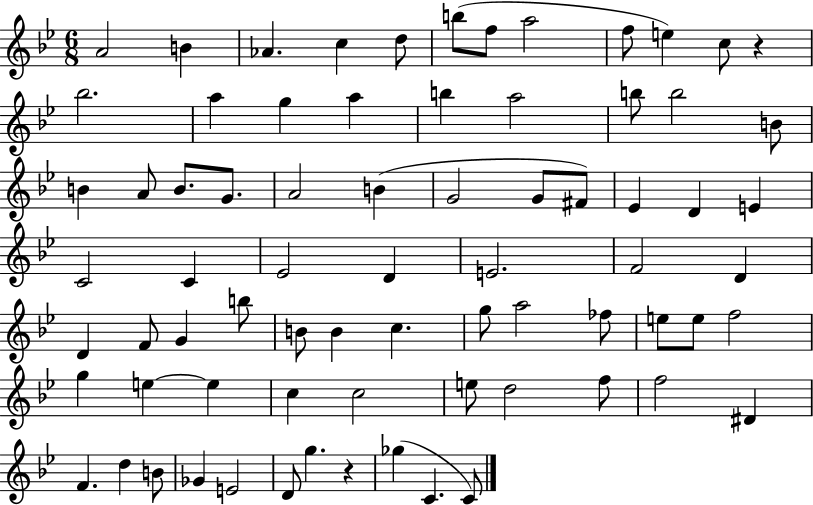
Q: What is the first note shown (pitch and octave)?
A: A4